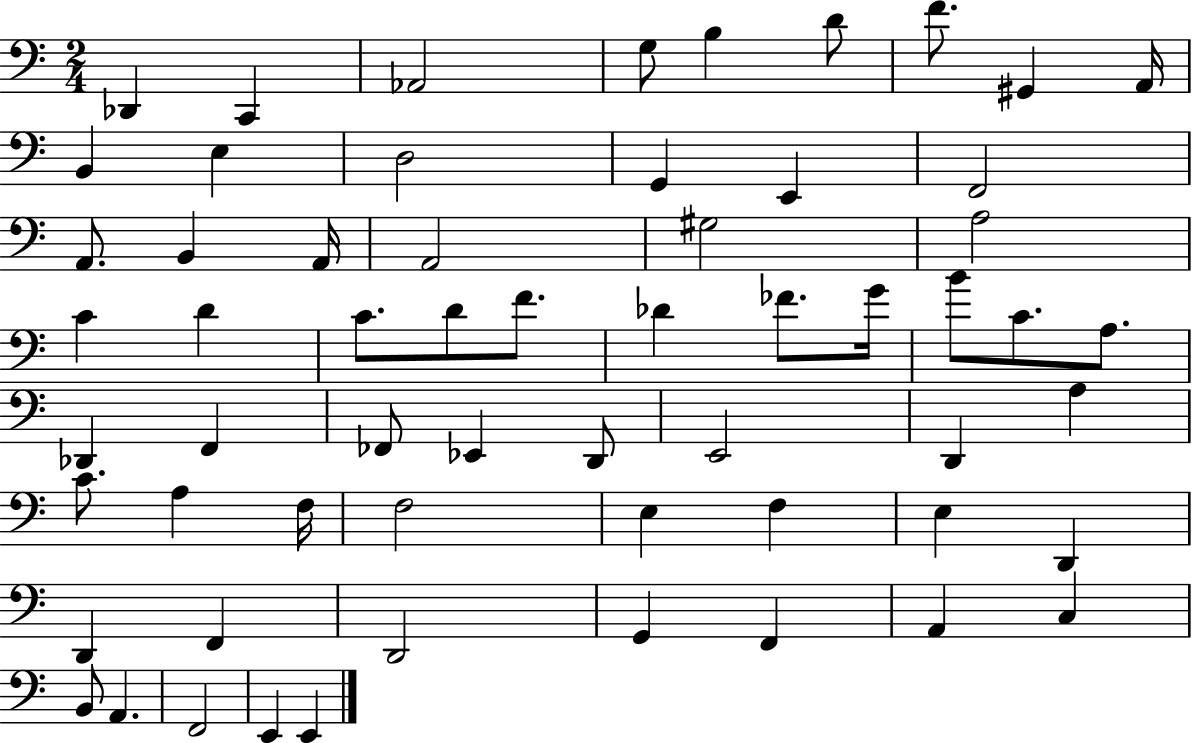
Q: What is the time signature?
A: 2/4